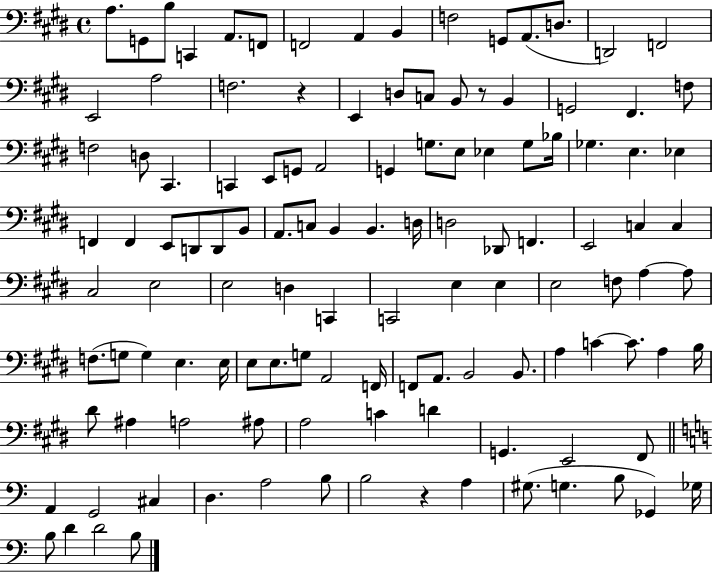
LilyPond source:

{
  \clef bass
  \time 4/4
  \defaultTimeSignature
  \key e \major
  a8. g,8 b8 c,4 a,8. f,8 | f,2 a,4 b,4 | f2 g,8 a,8.( d8. | d,2) f,2 | \break e,2 a2 | f2. r4 | e,4 d8 c8 b,8 r8 b,4 | g,2 fis,4. f8 | \break f2 d8 cis,4. | c,4 e,8 g,8 a,2 | g,4 g8. e8 ees4 g8 bes16 | ges4. e4. ees4 | \break f,4 f,4 e,8 d,8 d,8 b,8 | a,8. c8 b,4 b,4. d16 | d2 des,8 f,4. | e,2 c4 c4 | \break cis2 e2 | e2 d4 c,4 | c,2 e4 e4 | e2 f8 a4~ a8 | \break f8.( g8 g4) e4. e16 | e8 e8. g8 a,2 f,16 | f,8 a,8. b,2 b,8. | a4 c'4~ c'8. a4 b16 | \break dis'8 ais4 a2 ais8 | a2 c'4 d'4 | g,4. e,2 fis,8 | \bar "||" \break \key c \major a,4 g,2 cis4 | d4. a2 b8 | b2 r4 a4 | gis8.( g4. b8 ges,4) ges16 | \break b8 d'4 d'2 b8 | \bar "|."
}